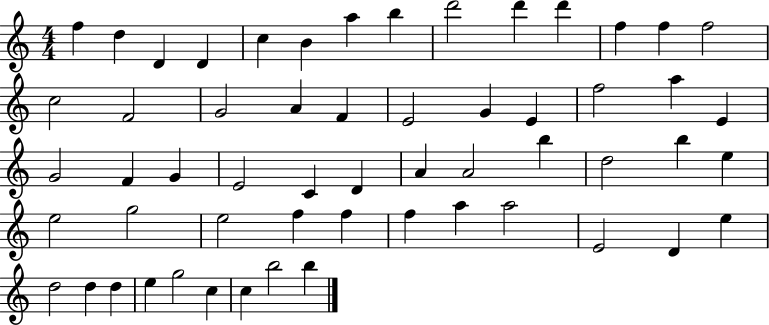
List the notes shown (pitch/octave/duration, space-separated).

F5/q D5/q D4/q D4/q C5/q B4/q A5/q B5/q D6/h D6/q D6/q F5/q F5/q F5/h C5/h F4/h G4/h A4/q F4/q E4/h G4/q E4/q F5/h A5/q E4/q G4/h F4/q G4/q E4/h C4/q D4/q A4/q A4/h B5/q D5/h B5/q E5/q E5/h G5/h E5/h F5/q F5/q F5/q A5/q A5/h E4/h D4/q E5/q D5/h D5/q D5/q E5/q G5/h C5/q C5/q B5/h B5/q